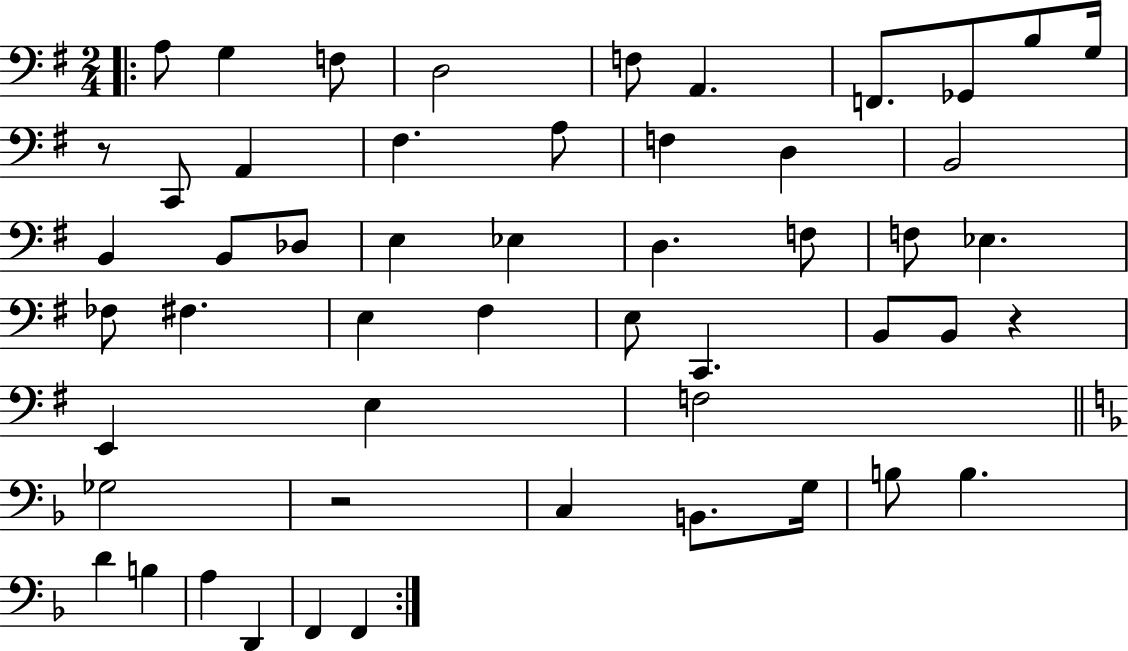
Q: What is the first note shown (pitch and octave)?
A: A3